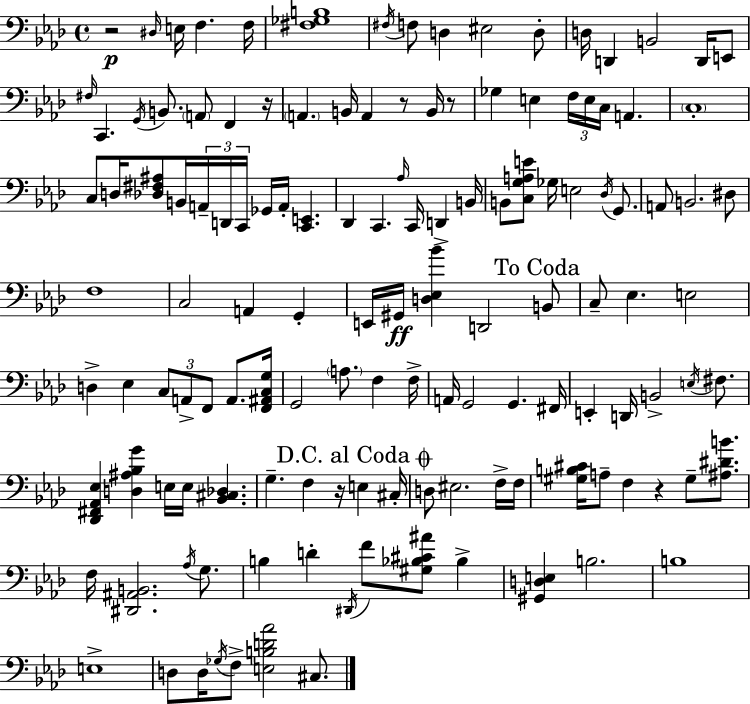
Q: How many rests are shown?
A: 6